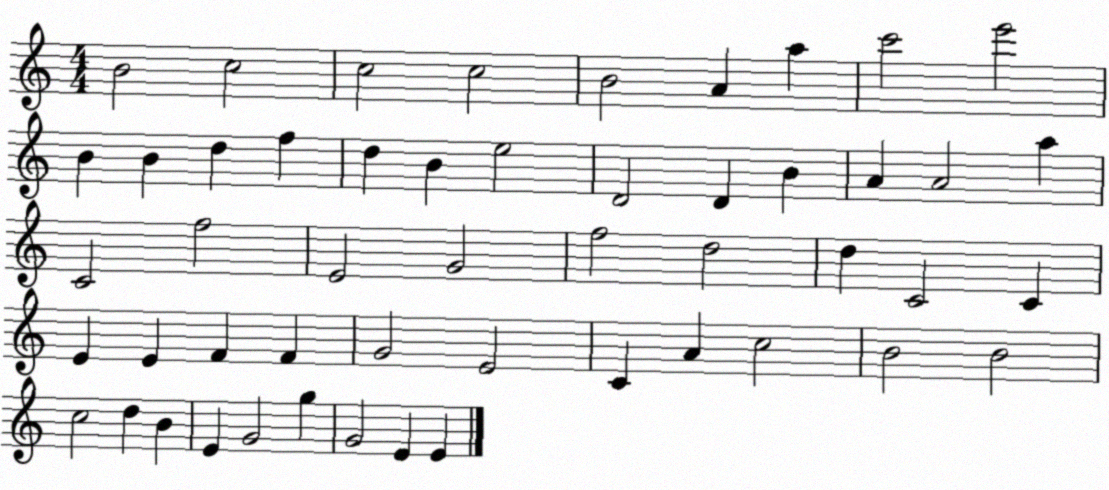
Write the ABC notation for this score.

X:1
T:
M:4/4
L:1/8
K:C
B4 c4 | c4 c4 | B4 A2 a2 | c'4 e'4 |
B2 B2 d2 f2 | d2 B2 e4 | D4 D2 B2 | A2 A4 a2 |
C4 f4 | E4 G4 | f4 d4 | d2 C4 C2 |
E2 E2 F2 F2 | G4 E4 | C2 A2 c4 | B4 B4 |
c4 d2 B2 | E2 G4 g2 | G4 E2 E2 |]